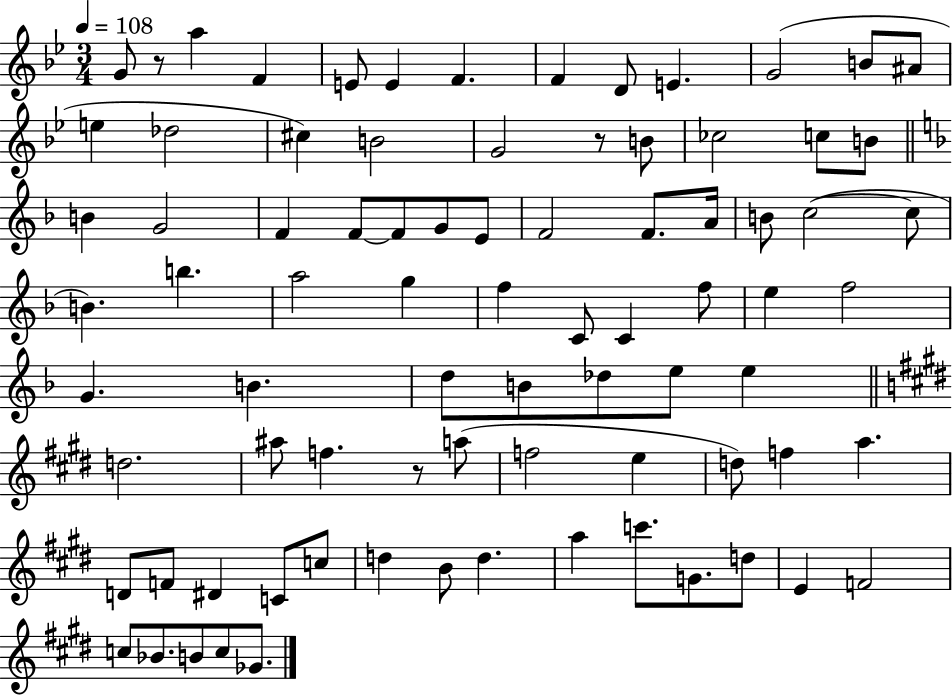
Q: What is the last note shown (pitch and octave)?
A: Gb4